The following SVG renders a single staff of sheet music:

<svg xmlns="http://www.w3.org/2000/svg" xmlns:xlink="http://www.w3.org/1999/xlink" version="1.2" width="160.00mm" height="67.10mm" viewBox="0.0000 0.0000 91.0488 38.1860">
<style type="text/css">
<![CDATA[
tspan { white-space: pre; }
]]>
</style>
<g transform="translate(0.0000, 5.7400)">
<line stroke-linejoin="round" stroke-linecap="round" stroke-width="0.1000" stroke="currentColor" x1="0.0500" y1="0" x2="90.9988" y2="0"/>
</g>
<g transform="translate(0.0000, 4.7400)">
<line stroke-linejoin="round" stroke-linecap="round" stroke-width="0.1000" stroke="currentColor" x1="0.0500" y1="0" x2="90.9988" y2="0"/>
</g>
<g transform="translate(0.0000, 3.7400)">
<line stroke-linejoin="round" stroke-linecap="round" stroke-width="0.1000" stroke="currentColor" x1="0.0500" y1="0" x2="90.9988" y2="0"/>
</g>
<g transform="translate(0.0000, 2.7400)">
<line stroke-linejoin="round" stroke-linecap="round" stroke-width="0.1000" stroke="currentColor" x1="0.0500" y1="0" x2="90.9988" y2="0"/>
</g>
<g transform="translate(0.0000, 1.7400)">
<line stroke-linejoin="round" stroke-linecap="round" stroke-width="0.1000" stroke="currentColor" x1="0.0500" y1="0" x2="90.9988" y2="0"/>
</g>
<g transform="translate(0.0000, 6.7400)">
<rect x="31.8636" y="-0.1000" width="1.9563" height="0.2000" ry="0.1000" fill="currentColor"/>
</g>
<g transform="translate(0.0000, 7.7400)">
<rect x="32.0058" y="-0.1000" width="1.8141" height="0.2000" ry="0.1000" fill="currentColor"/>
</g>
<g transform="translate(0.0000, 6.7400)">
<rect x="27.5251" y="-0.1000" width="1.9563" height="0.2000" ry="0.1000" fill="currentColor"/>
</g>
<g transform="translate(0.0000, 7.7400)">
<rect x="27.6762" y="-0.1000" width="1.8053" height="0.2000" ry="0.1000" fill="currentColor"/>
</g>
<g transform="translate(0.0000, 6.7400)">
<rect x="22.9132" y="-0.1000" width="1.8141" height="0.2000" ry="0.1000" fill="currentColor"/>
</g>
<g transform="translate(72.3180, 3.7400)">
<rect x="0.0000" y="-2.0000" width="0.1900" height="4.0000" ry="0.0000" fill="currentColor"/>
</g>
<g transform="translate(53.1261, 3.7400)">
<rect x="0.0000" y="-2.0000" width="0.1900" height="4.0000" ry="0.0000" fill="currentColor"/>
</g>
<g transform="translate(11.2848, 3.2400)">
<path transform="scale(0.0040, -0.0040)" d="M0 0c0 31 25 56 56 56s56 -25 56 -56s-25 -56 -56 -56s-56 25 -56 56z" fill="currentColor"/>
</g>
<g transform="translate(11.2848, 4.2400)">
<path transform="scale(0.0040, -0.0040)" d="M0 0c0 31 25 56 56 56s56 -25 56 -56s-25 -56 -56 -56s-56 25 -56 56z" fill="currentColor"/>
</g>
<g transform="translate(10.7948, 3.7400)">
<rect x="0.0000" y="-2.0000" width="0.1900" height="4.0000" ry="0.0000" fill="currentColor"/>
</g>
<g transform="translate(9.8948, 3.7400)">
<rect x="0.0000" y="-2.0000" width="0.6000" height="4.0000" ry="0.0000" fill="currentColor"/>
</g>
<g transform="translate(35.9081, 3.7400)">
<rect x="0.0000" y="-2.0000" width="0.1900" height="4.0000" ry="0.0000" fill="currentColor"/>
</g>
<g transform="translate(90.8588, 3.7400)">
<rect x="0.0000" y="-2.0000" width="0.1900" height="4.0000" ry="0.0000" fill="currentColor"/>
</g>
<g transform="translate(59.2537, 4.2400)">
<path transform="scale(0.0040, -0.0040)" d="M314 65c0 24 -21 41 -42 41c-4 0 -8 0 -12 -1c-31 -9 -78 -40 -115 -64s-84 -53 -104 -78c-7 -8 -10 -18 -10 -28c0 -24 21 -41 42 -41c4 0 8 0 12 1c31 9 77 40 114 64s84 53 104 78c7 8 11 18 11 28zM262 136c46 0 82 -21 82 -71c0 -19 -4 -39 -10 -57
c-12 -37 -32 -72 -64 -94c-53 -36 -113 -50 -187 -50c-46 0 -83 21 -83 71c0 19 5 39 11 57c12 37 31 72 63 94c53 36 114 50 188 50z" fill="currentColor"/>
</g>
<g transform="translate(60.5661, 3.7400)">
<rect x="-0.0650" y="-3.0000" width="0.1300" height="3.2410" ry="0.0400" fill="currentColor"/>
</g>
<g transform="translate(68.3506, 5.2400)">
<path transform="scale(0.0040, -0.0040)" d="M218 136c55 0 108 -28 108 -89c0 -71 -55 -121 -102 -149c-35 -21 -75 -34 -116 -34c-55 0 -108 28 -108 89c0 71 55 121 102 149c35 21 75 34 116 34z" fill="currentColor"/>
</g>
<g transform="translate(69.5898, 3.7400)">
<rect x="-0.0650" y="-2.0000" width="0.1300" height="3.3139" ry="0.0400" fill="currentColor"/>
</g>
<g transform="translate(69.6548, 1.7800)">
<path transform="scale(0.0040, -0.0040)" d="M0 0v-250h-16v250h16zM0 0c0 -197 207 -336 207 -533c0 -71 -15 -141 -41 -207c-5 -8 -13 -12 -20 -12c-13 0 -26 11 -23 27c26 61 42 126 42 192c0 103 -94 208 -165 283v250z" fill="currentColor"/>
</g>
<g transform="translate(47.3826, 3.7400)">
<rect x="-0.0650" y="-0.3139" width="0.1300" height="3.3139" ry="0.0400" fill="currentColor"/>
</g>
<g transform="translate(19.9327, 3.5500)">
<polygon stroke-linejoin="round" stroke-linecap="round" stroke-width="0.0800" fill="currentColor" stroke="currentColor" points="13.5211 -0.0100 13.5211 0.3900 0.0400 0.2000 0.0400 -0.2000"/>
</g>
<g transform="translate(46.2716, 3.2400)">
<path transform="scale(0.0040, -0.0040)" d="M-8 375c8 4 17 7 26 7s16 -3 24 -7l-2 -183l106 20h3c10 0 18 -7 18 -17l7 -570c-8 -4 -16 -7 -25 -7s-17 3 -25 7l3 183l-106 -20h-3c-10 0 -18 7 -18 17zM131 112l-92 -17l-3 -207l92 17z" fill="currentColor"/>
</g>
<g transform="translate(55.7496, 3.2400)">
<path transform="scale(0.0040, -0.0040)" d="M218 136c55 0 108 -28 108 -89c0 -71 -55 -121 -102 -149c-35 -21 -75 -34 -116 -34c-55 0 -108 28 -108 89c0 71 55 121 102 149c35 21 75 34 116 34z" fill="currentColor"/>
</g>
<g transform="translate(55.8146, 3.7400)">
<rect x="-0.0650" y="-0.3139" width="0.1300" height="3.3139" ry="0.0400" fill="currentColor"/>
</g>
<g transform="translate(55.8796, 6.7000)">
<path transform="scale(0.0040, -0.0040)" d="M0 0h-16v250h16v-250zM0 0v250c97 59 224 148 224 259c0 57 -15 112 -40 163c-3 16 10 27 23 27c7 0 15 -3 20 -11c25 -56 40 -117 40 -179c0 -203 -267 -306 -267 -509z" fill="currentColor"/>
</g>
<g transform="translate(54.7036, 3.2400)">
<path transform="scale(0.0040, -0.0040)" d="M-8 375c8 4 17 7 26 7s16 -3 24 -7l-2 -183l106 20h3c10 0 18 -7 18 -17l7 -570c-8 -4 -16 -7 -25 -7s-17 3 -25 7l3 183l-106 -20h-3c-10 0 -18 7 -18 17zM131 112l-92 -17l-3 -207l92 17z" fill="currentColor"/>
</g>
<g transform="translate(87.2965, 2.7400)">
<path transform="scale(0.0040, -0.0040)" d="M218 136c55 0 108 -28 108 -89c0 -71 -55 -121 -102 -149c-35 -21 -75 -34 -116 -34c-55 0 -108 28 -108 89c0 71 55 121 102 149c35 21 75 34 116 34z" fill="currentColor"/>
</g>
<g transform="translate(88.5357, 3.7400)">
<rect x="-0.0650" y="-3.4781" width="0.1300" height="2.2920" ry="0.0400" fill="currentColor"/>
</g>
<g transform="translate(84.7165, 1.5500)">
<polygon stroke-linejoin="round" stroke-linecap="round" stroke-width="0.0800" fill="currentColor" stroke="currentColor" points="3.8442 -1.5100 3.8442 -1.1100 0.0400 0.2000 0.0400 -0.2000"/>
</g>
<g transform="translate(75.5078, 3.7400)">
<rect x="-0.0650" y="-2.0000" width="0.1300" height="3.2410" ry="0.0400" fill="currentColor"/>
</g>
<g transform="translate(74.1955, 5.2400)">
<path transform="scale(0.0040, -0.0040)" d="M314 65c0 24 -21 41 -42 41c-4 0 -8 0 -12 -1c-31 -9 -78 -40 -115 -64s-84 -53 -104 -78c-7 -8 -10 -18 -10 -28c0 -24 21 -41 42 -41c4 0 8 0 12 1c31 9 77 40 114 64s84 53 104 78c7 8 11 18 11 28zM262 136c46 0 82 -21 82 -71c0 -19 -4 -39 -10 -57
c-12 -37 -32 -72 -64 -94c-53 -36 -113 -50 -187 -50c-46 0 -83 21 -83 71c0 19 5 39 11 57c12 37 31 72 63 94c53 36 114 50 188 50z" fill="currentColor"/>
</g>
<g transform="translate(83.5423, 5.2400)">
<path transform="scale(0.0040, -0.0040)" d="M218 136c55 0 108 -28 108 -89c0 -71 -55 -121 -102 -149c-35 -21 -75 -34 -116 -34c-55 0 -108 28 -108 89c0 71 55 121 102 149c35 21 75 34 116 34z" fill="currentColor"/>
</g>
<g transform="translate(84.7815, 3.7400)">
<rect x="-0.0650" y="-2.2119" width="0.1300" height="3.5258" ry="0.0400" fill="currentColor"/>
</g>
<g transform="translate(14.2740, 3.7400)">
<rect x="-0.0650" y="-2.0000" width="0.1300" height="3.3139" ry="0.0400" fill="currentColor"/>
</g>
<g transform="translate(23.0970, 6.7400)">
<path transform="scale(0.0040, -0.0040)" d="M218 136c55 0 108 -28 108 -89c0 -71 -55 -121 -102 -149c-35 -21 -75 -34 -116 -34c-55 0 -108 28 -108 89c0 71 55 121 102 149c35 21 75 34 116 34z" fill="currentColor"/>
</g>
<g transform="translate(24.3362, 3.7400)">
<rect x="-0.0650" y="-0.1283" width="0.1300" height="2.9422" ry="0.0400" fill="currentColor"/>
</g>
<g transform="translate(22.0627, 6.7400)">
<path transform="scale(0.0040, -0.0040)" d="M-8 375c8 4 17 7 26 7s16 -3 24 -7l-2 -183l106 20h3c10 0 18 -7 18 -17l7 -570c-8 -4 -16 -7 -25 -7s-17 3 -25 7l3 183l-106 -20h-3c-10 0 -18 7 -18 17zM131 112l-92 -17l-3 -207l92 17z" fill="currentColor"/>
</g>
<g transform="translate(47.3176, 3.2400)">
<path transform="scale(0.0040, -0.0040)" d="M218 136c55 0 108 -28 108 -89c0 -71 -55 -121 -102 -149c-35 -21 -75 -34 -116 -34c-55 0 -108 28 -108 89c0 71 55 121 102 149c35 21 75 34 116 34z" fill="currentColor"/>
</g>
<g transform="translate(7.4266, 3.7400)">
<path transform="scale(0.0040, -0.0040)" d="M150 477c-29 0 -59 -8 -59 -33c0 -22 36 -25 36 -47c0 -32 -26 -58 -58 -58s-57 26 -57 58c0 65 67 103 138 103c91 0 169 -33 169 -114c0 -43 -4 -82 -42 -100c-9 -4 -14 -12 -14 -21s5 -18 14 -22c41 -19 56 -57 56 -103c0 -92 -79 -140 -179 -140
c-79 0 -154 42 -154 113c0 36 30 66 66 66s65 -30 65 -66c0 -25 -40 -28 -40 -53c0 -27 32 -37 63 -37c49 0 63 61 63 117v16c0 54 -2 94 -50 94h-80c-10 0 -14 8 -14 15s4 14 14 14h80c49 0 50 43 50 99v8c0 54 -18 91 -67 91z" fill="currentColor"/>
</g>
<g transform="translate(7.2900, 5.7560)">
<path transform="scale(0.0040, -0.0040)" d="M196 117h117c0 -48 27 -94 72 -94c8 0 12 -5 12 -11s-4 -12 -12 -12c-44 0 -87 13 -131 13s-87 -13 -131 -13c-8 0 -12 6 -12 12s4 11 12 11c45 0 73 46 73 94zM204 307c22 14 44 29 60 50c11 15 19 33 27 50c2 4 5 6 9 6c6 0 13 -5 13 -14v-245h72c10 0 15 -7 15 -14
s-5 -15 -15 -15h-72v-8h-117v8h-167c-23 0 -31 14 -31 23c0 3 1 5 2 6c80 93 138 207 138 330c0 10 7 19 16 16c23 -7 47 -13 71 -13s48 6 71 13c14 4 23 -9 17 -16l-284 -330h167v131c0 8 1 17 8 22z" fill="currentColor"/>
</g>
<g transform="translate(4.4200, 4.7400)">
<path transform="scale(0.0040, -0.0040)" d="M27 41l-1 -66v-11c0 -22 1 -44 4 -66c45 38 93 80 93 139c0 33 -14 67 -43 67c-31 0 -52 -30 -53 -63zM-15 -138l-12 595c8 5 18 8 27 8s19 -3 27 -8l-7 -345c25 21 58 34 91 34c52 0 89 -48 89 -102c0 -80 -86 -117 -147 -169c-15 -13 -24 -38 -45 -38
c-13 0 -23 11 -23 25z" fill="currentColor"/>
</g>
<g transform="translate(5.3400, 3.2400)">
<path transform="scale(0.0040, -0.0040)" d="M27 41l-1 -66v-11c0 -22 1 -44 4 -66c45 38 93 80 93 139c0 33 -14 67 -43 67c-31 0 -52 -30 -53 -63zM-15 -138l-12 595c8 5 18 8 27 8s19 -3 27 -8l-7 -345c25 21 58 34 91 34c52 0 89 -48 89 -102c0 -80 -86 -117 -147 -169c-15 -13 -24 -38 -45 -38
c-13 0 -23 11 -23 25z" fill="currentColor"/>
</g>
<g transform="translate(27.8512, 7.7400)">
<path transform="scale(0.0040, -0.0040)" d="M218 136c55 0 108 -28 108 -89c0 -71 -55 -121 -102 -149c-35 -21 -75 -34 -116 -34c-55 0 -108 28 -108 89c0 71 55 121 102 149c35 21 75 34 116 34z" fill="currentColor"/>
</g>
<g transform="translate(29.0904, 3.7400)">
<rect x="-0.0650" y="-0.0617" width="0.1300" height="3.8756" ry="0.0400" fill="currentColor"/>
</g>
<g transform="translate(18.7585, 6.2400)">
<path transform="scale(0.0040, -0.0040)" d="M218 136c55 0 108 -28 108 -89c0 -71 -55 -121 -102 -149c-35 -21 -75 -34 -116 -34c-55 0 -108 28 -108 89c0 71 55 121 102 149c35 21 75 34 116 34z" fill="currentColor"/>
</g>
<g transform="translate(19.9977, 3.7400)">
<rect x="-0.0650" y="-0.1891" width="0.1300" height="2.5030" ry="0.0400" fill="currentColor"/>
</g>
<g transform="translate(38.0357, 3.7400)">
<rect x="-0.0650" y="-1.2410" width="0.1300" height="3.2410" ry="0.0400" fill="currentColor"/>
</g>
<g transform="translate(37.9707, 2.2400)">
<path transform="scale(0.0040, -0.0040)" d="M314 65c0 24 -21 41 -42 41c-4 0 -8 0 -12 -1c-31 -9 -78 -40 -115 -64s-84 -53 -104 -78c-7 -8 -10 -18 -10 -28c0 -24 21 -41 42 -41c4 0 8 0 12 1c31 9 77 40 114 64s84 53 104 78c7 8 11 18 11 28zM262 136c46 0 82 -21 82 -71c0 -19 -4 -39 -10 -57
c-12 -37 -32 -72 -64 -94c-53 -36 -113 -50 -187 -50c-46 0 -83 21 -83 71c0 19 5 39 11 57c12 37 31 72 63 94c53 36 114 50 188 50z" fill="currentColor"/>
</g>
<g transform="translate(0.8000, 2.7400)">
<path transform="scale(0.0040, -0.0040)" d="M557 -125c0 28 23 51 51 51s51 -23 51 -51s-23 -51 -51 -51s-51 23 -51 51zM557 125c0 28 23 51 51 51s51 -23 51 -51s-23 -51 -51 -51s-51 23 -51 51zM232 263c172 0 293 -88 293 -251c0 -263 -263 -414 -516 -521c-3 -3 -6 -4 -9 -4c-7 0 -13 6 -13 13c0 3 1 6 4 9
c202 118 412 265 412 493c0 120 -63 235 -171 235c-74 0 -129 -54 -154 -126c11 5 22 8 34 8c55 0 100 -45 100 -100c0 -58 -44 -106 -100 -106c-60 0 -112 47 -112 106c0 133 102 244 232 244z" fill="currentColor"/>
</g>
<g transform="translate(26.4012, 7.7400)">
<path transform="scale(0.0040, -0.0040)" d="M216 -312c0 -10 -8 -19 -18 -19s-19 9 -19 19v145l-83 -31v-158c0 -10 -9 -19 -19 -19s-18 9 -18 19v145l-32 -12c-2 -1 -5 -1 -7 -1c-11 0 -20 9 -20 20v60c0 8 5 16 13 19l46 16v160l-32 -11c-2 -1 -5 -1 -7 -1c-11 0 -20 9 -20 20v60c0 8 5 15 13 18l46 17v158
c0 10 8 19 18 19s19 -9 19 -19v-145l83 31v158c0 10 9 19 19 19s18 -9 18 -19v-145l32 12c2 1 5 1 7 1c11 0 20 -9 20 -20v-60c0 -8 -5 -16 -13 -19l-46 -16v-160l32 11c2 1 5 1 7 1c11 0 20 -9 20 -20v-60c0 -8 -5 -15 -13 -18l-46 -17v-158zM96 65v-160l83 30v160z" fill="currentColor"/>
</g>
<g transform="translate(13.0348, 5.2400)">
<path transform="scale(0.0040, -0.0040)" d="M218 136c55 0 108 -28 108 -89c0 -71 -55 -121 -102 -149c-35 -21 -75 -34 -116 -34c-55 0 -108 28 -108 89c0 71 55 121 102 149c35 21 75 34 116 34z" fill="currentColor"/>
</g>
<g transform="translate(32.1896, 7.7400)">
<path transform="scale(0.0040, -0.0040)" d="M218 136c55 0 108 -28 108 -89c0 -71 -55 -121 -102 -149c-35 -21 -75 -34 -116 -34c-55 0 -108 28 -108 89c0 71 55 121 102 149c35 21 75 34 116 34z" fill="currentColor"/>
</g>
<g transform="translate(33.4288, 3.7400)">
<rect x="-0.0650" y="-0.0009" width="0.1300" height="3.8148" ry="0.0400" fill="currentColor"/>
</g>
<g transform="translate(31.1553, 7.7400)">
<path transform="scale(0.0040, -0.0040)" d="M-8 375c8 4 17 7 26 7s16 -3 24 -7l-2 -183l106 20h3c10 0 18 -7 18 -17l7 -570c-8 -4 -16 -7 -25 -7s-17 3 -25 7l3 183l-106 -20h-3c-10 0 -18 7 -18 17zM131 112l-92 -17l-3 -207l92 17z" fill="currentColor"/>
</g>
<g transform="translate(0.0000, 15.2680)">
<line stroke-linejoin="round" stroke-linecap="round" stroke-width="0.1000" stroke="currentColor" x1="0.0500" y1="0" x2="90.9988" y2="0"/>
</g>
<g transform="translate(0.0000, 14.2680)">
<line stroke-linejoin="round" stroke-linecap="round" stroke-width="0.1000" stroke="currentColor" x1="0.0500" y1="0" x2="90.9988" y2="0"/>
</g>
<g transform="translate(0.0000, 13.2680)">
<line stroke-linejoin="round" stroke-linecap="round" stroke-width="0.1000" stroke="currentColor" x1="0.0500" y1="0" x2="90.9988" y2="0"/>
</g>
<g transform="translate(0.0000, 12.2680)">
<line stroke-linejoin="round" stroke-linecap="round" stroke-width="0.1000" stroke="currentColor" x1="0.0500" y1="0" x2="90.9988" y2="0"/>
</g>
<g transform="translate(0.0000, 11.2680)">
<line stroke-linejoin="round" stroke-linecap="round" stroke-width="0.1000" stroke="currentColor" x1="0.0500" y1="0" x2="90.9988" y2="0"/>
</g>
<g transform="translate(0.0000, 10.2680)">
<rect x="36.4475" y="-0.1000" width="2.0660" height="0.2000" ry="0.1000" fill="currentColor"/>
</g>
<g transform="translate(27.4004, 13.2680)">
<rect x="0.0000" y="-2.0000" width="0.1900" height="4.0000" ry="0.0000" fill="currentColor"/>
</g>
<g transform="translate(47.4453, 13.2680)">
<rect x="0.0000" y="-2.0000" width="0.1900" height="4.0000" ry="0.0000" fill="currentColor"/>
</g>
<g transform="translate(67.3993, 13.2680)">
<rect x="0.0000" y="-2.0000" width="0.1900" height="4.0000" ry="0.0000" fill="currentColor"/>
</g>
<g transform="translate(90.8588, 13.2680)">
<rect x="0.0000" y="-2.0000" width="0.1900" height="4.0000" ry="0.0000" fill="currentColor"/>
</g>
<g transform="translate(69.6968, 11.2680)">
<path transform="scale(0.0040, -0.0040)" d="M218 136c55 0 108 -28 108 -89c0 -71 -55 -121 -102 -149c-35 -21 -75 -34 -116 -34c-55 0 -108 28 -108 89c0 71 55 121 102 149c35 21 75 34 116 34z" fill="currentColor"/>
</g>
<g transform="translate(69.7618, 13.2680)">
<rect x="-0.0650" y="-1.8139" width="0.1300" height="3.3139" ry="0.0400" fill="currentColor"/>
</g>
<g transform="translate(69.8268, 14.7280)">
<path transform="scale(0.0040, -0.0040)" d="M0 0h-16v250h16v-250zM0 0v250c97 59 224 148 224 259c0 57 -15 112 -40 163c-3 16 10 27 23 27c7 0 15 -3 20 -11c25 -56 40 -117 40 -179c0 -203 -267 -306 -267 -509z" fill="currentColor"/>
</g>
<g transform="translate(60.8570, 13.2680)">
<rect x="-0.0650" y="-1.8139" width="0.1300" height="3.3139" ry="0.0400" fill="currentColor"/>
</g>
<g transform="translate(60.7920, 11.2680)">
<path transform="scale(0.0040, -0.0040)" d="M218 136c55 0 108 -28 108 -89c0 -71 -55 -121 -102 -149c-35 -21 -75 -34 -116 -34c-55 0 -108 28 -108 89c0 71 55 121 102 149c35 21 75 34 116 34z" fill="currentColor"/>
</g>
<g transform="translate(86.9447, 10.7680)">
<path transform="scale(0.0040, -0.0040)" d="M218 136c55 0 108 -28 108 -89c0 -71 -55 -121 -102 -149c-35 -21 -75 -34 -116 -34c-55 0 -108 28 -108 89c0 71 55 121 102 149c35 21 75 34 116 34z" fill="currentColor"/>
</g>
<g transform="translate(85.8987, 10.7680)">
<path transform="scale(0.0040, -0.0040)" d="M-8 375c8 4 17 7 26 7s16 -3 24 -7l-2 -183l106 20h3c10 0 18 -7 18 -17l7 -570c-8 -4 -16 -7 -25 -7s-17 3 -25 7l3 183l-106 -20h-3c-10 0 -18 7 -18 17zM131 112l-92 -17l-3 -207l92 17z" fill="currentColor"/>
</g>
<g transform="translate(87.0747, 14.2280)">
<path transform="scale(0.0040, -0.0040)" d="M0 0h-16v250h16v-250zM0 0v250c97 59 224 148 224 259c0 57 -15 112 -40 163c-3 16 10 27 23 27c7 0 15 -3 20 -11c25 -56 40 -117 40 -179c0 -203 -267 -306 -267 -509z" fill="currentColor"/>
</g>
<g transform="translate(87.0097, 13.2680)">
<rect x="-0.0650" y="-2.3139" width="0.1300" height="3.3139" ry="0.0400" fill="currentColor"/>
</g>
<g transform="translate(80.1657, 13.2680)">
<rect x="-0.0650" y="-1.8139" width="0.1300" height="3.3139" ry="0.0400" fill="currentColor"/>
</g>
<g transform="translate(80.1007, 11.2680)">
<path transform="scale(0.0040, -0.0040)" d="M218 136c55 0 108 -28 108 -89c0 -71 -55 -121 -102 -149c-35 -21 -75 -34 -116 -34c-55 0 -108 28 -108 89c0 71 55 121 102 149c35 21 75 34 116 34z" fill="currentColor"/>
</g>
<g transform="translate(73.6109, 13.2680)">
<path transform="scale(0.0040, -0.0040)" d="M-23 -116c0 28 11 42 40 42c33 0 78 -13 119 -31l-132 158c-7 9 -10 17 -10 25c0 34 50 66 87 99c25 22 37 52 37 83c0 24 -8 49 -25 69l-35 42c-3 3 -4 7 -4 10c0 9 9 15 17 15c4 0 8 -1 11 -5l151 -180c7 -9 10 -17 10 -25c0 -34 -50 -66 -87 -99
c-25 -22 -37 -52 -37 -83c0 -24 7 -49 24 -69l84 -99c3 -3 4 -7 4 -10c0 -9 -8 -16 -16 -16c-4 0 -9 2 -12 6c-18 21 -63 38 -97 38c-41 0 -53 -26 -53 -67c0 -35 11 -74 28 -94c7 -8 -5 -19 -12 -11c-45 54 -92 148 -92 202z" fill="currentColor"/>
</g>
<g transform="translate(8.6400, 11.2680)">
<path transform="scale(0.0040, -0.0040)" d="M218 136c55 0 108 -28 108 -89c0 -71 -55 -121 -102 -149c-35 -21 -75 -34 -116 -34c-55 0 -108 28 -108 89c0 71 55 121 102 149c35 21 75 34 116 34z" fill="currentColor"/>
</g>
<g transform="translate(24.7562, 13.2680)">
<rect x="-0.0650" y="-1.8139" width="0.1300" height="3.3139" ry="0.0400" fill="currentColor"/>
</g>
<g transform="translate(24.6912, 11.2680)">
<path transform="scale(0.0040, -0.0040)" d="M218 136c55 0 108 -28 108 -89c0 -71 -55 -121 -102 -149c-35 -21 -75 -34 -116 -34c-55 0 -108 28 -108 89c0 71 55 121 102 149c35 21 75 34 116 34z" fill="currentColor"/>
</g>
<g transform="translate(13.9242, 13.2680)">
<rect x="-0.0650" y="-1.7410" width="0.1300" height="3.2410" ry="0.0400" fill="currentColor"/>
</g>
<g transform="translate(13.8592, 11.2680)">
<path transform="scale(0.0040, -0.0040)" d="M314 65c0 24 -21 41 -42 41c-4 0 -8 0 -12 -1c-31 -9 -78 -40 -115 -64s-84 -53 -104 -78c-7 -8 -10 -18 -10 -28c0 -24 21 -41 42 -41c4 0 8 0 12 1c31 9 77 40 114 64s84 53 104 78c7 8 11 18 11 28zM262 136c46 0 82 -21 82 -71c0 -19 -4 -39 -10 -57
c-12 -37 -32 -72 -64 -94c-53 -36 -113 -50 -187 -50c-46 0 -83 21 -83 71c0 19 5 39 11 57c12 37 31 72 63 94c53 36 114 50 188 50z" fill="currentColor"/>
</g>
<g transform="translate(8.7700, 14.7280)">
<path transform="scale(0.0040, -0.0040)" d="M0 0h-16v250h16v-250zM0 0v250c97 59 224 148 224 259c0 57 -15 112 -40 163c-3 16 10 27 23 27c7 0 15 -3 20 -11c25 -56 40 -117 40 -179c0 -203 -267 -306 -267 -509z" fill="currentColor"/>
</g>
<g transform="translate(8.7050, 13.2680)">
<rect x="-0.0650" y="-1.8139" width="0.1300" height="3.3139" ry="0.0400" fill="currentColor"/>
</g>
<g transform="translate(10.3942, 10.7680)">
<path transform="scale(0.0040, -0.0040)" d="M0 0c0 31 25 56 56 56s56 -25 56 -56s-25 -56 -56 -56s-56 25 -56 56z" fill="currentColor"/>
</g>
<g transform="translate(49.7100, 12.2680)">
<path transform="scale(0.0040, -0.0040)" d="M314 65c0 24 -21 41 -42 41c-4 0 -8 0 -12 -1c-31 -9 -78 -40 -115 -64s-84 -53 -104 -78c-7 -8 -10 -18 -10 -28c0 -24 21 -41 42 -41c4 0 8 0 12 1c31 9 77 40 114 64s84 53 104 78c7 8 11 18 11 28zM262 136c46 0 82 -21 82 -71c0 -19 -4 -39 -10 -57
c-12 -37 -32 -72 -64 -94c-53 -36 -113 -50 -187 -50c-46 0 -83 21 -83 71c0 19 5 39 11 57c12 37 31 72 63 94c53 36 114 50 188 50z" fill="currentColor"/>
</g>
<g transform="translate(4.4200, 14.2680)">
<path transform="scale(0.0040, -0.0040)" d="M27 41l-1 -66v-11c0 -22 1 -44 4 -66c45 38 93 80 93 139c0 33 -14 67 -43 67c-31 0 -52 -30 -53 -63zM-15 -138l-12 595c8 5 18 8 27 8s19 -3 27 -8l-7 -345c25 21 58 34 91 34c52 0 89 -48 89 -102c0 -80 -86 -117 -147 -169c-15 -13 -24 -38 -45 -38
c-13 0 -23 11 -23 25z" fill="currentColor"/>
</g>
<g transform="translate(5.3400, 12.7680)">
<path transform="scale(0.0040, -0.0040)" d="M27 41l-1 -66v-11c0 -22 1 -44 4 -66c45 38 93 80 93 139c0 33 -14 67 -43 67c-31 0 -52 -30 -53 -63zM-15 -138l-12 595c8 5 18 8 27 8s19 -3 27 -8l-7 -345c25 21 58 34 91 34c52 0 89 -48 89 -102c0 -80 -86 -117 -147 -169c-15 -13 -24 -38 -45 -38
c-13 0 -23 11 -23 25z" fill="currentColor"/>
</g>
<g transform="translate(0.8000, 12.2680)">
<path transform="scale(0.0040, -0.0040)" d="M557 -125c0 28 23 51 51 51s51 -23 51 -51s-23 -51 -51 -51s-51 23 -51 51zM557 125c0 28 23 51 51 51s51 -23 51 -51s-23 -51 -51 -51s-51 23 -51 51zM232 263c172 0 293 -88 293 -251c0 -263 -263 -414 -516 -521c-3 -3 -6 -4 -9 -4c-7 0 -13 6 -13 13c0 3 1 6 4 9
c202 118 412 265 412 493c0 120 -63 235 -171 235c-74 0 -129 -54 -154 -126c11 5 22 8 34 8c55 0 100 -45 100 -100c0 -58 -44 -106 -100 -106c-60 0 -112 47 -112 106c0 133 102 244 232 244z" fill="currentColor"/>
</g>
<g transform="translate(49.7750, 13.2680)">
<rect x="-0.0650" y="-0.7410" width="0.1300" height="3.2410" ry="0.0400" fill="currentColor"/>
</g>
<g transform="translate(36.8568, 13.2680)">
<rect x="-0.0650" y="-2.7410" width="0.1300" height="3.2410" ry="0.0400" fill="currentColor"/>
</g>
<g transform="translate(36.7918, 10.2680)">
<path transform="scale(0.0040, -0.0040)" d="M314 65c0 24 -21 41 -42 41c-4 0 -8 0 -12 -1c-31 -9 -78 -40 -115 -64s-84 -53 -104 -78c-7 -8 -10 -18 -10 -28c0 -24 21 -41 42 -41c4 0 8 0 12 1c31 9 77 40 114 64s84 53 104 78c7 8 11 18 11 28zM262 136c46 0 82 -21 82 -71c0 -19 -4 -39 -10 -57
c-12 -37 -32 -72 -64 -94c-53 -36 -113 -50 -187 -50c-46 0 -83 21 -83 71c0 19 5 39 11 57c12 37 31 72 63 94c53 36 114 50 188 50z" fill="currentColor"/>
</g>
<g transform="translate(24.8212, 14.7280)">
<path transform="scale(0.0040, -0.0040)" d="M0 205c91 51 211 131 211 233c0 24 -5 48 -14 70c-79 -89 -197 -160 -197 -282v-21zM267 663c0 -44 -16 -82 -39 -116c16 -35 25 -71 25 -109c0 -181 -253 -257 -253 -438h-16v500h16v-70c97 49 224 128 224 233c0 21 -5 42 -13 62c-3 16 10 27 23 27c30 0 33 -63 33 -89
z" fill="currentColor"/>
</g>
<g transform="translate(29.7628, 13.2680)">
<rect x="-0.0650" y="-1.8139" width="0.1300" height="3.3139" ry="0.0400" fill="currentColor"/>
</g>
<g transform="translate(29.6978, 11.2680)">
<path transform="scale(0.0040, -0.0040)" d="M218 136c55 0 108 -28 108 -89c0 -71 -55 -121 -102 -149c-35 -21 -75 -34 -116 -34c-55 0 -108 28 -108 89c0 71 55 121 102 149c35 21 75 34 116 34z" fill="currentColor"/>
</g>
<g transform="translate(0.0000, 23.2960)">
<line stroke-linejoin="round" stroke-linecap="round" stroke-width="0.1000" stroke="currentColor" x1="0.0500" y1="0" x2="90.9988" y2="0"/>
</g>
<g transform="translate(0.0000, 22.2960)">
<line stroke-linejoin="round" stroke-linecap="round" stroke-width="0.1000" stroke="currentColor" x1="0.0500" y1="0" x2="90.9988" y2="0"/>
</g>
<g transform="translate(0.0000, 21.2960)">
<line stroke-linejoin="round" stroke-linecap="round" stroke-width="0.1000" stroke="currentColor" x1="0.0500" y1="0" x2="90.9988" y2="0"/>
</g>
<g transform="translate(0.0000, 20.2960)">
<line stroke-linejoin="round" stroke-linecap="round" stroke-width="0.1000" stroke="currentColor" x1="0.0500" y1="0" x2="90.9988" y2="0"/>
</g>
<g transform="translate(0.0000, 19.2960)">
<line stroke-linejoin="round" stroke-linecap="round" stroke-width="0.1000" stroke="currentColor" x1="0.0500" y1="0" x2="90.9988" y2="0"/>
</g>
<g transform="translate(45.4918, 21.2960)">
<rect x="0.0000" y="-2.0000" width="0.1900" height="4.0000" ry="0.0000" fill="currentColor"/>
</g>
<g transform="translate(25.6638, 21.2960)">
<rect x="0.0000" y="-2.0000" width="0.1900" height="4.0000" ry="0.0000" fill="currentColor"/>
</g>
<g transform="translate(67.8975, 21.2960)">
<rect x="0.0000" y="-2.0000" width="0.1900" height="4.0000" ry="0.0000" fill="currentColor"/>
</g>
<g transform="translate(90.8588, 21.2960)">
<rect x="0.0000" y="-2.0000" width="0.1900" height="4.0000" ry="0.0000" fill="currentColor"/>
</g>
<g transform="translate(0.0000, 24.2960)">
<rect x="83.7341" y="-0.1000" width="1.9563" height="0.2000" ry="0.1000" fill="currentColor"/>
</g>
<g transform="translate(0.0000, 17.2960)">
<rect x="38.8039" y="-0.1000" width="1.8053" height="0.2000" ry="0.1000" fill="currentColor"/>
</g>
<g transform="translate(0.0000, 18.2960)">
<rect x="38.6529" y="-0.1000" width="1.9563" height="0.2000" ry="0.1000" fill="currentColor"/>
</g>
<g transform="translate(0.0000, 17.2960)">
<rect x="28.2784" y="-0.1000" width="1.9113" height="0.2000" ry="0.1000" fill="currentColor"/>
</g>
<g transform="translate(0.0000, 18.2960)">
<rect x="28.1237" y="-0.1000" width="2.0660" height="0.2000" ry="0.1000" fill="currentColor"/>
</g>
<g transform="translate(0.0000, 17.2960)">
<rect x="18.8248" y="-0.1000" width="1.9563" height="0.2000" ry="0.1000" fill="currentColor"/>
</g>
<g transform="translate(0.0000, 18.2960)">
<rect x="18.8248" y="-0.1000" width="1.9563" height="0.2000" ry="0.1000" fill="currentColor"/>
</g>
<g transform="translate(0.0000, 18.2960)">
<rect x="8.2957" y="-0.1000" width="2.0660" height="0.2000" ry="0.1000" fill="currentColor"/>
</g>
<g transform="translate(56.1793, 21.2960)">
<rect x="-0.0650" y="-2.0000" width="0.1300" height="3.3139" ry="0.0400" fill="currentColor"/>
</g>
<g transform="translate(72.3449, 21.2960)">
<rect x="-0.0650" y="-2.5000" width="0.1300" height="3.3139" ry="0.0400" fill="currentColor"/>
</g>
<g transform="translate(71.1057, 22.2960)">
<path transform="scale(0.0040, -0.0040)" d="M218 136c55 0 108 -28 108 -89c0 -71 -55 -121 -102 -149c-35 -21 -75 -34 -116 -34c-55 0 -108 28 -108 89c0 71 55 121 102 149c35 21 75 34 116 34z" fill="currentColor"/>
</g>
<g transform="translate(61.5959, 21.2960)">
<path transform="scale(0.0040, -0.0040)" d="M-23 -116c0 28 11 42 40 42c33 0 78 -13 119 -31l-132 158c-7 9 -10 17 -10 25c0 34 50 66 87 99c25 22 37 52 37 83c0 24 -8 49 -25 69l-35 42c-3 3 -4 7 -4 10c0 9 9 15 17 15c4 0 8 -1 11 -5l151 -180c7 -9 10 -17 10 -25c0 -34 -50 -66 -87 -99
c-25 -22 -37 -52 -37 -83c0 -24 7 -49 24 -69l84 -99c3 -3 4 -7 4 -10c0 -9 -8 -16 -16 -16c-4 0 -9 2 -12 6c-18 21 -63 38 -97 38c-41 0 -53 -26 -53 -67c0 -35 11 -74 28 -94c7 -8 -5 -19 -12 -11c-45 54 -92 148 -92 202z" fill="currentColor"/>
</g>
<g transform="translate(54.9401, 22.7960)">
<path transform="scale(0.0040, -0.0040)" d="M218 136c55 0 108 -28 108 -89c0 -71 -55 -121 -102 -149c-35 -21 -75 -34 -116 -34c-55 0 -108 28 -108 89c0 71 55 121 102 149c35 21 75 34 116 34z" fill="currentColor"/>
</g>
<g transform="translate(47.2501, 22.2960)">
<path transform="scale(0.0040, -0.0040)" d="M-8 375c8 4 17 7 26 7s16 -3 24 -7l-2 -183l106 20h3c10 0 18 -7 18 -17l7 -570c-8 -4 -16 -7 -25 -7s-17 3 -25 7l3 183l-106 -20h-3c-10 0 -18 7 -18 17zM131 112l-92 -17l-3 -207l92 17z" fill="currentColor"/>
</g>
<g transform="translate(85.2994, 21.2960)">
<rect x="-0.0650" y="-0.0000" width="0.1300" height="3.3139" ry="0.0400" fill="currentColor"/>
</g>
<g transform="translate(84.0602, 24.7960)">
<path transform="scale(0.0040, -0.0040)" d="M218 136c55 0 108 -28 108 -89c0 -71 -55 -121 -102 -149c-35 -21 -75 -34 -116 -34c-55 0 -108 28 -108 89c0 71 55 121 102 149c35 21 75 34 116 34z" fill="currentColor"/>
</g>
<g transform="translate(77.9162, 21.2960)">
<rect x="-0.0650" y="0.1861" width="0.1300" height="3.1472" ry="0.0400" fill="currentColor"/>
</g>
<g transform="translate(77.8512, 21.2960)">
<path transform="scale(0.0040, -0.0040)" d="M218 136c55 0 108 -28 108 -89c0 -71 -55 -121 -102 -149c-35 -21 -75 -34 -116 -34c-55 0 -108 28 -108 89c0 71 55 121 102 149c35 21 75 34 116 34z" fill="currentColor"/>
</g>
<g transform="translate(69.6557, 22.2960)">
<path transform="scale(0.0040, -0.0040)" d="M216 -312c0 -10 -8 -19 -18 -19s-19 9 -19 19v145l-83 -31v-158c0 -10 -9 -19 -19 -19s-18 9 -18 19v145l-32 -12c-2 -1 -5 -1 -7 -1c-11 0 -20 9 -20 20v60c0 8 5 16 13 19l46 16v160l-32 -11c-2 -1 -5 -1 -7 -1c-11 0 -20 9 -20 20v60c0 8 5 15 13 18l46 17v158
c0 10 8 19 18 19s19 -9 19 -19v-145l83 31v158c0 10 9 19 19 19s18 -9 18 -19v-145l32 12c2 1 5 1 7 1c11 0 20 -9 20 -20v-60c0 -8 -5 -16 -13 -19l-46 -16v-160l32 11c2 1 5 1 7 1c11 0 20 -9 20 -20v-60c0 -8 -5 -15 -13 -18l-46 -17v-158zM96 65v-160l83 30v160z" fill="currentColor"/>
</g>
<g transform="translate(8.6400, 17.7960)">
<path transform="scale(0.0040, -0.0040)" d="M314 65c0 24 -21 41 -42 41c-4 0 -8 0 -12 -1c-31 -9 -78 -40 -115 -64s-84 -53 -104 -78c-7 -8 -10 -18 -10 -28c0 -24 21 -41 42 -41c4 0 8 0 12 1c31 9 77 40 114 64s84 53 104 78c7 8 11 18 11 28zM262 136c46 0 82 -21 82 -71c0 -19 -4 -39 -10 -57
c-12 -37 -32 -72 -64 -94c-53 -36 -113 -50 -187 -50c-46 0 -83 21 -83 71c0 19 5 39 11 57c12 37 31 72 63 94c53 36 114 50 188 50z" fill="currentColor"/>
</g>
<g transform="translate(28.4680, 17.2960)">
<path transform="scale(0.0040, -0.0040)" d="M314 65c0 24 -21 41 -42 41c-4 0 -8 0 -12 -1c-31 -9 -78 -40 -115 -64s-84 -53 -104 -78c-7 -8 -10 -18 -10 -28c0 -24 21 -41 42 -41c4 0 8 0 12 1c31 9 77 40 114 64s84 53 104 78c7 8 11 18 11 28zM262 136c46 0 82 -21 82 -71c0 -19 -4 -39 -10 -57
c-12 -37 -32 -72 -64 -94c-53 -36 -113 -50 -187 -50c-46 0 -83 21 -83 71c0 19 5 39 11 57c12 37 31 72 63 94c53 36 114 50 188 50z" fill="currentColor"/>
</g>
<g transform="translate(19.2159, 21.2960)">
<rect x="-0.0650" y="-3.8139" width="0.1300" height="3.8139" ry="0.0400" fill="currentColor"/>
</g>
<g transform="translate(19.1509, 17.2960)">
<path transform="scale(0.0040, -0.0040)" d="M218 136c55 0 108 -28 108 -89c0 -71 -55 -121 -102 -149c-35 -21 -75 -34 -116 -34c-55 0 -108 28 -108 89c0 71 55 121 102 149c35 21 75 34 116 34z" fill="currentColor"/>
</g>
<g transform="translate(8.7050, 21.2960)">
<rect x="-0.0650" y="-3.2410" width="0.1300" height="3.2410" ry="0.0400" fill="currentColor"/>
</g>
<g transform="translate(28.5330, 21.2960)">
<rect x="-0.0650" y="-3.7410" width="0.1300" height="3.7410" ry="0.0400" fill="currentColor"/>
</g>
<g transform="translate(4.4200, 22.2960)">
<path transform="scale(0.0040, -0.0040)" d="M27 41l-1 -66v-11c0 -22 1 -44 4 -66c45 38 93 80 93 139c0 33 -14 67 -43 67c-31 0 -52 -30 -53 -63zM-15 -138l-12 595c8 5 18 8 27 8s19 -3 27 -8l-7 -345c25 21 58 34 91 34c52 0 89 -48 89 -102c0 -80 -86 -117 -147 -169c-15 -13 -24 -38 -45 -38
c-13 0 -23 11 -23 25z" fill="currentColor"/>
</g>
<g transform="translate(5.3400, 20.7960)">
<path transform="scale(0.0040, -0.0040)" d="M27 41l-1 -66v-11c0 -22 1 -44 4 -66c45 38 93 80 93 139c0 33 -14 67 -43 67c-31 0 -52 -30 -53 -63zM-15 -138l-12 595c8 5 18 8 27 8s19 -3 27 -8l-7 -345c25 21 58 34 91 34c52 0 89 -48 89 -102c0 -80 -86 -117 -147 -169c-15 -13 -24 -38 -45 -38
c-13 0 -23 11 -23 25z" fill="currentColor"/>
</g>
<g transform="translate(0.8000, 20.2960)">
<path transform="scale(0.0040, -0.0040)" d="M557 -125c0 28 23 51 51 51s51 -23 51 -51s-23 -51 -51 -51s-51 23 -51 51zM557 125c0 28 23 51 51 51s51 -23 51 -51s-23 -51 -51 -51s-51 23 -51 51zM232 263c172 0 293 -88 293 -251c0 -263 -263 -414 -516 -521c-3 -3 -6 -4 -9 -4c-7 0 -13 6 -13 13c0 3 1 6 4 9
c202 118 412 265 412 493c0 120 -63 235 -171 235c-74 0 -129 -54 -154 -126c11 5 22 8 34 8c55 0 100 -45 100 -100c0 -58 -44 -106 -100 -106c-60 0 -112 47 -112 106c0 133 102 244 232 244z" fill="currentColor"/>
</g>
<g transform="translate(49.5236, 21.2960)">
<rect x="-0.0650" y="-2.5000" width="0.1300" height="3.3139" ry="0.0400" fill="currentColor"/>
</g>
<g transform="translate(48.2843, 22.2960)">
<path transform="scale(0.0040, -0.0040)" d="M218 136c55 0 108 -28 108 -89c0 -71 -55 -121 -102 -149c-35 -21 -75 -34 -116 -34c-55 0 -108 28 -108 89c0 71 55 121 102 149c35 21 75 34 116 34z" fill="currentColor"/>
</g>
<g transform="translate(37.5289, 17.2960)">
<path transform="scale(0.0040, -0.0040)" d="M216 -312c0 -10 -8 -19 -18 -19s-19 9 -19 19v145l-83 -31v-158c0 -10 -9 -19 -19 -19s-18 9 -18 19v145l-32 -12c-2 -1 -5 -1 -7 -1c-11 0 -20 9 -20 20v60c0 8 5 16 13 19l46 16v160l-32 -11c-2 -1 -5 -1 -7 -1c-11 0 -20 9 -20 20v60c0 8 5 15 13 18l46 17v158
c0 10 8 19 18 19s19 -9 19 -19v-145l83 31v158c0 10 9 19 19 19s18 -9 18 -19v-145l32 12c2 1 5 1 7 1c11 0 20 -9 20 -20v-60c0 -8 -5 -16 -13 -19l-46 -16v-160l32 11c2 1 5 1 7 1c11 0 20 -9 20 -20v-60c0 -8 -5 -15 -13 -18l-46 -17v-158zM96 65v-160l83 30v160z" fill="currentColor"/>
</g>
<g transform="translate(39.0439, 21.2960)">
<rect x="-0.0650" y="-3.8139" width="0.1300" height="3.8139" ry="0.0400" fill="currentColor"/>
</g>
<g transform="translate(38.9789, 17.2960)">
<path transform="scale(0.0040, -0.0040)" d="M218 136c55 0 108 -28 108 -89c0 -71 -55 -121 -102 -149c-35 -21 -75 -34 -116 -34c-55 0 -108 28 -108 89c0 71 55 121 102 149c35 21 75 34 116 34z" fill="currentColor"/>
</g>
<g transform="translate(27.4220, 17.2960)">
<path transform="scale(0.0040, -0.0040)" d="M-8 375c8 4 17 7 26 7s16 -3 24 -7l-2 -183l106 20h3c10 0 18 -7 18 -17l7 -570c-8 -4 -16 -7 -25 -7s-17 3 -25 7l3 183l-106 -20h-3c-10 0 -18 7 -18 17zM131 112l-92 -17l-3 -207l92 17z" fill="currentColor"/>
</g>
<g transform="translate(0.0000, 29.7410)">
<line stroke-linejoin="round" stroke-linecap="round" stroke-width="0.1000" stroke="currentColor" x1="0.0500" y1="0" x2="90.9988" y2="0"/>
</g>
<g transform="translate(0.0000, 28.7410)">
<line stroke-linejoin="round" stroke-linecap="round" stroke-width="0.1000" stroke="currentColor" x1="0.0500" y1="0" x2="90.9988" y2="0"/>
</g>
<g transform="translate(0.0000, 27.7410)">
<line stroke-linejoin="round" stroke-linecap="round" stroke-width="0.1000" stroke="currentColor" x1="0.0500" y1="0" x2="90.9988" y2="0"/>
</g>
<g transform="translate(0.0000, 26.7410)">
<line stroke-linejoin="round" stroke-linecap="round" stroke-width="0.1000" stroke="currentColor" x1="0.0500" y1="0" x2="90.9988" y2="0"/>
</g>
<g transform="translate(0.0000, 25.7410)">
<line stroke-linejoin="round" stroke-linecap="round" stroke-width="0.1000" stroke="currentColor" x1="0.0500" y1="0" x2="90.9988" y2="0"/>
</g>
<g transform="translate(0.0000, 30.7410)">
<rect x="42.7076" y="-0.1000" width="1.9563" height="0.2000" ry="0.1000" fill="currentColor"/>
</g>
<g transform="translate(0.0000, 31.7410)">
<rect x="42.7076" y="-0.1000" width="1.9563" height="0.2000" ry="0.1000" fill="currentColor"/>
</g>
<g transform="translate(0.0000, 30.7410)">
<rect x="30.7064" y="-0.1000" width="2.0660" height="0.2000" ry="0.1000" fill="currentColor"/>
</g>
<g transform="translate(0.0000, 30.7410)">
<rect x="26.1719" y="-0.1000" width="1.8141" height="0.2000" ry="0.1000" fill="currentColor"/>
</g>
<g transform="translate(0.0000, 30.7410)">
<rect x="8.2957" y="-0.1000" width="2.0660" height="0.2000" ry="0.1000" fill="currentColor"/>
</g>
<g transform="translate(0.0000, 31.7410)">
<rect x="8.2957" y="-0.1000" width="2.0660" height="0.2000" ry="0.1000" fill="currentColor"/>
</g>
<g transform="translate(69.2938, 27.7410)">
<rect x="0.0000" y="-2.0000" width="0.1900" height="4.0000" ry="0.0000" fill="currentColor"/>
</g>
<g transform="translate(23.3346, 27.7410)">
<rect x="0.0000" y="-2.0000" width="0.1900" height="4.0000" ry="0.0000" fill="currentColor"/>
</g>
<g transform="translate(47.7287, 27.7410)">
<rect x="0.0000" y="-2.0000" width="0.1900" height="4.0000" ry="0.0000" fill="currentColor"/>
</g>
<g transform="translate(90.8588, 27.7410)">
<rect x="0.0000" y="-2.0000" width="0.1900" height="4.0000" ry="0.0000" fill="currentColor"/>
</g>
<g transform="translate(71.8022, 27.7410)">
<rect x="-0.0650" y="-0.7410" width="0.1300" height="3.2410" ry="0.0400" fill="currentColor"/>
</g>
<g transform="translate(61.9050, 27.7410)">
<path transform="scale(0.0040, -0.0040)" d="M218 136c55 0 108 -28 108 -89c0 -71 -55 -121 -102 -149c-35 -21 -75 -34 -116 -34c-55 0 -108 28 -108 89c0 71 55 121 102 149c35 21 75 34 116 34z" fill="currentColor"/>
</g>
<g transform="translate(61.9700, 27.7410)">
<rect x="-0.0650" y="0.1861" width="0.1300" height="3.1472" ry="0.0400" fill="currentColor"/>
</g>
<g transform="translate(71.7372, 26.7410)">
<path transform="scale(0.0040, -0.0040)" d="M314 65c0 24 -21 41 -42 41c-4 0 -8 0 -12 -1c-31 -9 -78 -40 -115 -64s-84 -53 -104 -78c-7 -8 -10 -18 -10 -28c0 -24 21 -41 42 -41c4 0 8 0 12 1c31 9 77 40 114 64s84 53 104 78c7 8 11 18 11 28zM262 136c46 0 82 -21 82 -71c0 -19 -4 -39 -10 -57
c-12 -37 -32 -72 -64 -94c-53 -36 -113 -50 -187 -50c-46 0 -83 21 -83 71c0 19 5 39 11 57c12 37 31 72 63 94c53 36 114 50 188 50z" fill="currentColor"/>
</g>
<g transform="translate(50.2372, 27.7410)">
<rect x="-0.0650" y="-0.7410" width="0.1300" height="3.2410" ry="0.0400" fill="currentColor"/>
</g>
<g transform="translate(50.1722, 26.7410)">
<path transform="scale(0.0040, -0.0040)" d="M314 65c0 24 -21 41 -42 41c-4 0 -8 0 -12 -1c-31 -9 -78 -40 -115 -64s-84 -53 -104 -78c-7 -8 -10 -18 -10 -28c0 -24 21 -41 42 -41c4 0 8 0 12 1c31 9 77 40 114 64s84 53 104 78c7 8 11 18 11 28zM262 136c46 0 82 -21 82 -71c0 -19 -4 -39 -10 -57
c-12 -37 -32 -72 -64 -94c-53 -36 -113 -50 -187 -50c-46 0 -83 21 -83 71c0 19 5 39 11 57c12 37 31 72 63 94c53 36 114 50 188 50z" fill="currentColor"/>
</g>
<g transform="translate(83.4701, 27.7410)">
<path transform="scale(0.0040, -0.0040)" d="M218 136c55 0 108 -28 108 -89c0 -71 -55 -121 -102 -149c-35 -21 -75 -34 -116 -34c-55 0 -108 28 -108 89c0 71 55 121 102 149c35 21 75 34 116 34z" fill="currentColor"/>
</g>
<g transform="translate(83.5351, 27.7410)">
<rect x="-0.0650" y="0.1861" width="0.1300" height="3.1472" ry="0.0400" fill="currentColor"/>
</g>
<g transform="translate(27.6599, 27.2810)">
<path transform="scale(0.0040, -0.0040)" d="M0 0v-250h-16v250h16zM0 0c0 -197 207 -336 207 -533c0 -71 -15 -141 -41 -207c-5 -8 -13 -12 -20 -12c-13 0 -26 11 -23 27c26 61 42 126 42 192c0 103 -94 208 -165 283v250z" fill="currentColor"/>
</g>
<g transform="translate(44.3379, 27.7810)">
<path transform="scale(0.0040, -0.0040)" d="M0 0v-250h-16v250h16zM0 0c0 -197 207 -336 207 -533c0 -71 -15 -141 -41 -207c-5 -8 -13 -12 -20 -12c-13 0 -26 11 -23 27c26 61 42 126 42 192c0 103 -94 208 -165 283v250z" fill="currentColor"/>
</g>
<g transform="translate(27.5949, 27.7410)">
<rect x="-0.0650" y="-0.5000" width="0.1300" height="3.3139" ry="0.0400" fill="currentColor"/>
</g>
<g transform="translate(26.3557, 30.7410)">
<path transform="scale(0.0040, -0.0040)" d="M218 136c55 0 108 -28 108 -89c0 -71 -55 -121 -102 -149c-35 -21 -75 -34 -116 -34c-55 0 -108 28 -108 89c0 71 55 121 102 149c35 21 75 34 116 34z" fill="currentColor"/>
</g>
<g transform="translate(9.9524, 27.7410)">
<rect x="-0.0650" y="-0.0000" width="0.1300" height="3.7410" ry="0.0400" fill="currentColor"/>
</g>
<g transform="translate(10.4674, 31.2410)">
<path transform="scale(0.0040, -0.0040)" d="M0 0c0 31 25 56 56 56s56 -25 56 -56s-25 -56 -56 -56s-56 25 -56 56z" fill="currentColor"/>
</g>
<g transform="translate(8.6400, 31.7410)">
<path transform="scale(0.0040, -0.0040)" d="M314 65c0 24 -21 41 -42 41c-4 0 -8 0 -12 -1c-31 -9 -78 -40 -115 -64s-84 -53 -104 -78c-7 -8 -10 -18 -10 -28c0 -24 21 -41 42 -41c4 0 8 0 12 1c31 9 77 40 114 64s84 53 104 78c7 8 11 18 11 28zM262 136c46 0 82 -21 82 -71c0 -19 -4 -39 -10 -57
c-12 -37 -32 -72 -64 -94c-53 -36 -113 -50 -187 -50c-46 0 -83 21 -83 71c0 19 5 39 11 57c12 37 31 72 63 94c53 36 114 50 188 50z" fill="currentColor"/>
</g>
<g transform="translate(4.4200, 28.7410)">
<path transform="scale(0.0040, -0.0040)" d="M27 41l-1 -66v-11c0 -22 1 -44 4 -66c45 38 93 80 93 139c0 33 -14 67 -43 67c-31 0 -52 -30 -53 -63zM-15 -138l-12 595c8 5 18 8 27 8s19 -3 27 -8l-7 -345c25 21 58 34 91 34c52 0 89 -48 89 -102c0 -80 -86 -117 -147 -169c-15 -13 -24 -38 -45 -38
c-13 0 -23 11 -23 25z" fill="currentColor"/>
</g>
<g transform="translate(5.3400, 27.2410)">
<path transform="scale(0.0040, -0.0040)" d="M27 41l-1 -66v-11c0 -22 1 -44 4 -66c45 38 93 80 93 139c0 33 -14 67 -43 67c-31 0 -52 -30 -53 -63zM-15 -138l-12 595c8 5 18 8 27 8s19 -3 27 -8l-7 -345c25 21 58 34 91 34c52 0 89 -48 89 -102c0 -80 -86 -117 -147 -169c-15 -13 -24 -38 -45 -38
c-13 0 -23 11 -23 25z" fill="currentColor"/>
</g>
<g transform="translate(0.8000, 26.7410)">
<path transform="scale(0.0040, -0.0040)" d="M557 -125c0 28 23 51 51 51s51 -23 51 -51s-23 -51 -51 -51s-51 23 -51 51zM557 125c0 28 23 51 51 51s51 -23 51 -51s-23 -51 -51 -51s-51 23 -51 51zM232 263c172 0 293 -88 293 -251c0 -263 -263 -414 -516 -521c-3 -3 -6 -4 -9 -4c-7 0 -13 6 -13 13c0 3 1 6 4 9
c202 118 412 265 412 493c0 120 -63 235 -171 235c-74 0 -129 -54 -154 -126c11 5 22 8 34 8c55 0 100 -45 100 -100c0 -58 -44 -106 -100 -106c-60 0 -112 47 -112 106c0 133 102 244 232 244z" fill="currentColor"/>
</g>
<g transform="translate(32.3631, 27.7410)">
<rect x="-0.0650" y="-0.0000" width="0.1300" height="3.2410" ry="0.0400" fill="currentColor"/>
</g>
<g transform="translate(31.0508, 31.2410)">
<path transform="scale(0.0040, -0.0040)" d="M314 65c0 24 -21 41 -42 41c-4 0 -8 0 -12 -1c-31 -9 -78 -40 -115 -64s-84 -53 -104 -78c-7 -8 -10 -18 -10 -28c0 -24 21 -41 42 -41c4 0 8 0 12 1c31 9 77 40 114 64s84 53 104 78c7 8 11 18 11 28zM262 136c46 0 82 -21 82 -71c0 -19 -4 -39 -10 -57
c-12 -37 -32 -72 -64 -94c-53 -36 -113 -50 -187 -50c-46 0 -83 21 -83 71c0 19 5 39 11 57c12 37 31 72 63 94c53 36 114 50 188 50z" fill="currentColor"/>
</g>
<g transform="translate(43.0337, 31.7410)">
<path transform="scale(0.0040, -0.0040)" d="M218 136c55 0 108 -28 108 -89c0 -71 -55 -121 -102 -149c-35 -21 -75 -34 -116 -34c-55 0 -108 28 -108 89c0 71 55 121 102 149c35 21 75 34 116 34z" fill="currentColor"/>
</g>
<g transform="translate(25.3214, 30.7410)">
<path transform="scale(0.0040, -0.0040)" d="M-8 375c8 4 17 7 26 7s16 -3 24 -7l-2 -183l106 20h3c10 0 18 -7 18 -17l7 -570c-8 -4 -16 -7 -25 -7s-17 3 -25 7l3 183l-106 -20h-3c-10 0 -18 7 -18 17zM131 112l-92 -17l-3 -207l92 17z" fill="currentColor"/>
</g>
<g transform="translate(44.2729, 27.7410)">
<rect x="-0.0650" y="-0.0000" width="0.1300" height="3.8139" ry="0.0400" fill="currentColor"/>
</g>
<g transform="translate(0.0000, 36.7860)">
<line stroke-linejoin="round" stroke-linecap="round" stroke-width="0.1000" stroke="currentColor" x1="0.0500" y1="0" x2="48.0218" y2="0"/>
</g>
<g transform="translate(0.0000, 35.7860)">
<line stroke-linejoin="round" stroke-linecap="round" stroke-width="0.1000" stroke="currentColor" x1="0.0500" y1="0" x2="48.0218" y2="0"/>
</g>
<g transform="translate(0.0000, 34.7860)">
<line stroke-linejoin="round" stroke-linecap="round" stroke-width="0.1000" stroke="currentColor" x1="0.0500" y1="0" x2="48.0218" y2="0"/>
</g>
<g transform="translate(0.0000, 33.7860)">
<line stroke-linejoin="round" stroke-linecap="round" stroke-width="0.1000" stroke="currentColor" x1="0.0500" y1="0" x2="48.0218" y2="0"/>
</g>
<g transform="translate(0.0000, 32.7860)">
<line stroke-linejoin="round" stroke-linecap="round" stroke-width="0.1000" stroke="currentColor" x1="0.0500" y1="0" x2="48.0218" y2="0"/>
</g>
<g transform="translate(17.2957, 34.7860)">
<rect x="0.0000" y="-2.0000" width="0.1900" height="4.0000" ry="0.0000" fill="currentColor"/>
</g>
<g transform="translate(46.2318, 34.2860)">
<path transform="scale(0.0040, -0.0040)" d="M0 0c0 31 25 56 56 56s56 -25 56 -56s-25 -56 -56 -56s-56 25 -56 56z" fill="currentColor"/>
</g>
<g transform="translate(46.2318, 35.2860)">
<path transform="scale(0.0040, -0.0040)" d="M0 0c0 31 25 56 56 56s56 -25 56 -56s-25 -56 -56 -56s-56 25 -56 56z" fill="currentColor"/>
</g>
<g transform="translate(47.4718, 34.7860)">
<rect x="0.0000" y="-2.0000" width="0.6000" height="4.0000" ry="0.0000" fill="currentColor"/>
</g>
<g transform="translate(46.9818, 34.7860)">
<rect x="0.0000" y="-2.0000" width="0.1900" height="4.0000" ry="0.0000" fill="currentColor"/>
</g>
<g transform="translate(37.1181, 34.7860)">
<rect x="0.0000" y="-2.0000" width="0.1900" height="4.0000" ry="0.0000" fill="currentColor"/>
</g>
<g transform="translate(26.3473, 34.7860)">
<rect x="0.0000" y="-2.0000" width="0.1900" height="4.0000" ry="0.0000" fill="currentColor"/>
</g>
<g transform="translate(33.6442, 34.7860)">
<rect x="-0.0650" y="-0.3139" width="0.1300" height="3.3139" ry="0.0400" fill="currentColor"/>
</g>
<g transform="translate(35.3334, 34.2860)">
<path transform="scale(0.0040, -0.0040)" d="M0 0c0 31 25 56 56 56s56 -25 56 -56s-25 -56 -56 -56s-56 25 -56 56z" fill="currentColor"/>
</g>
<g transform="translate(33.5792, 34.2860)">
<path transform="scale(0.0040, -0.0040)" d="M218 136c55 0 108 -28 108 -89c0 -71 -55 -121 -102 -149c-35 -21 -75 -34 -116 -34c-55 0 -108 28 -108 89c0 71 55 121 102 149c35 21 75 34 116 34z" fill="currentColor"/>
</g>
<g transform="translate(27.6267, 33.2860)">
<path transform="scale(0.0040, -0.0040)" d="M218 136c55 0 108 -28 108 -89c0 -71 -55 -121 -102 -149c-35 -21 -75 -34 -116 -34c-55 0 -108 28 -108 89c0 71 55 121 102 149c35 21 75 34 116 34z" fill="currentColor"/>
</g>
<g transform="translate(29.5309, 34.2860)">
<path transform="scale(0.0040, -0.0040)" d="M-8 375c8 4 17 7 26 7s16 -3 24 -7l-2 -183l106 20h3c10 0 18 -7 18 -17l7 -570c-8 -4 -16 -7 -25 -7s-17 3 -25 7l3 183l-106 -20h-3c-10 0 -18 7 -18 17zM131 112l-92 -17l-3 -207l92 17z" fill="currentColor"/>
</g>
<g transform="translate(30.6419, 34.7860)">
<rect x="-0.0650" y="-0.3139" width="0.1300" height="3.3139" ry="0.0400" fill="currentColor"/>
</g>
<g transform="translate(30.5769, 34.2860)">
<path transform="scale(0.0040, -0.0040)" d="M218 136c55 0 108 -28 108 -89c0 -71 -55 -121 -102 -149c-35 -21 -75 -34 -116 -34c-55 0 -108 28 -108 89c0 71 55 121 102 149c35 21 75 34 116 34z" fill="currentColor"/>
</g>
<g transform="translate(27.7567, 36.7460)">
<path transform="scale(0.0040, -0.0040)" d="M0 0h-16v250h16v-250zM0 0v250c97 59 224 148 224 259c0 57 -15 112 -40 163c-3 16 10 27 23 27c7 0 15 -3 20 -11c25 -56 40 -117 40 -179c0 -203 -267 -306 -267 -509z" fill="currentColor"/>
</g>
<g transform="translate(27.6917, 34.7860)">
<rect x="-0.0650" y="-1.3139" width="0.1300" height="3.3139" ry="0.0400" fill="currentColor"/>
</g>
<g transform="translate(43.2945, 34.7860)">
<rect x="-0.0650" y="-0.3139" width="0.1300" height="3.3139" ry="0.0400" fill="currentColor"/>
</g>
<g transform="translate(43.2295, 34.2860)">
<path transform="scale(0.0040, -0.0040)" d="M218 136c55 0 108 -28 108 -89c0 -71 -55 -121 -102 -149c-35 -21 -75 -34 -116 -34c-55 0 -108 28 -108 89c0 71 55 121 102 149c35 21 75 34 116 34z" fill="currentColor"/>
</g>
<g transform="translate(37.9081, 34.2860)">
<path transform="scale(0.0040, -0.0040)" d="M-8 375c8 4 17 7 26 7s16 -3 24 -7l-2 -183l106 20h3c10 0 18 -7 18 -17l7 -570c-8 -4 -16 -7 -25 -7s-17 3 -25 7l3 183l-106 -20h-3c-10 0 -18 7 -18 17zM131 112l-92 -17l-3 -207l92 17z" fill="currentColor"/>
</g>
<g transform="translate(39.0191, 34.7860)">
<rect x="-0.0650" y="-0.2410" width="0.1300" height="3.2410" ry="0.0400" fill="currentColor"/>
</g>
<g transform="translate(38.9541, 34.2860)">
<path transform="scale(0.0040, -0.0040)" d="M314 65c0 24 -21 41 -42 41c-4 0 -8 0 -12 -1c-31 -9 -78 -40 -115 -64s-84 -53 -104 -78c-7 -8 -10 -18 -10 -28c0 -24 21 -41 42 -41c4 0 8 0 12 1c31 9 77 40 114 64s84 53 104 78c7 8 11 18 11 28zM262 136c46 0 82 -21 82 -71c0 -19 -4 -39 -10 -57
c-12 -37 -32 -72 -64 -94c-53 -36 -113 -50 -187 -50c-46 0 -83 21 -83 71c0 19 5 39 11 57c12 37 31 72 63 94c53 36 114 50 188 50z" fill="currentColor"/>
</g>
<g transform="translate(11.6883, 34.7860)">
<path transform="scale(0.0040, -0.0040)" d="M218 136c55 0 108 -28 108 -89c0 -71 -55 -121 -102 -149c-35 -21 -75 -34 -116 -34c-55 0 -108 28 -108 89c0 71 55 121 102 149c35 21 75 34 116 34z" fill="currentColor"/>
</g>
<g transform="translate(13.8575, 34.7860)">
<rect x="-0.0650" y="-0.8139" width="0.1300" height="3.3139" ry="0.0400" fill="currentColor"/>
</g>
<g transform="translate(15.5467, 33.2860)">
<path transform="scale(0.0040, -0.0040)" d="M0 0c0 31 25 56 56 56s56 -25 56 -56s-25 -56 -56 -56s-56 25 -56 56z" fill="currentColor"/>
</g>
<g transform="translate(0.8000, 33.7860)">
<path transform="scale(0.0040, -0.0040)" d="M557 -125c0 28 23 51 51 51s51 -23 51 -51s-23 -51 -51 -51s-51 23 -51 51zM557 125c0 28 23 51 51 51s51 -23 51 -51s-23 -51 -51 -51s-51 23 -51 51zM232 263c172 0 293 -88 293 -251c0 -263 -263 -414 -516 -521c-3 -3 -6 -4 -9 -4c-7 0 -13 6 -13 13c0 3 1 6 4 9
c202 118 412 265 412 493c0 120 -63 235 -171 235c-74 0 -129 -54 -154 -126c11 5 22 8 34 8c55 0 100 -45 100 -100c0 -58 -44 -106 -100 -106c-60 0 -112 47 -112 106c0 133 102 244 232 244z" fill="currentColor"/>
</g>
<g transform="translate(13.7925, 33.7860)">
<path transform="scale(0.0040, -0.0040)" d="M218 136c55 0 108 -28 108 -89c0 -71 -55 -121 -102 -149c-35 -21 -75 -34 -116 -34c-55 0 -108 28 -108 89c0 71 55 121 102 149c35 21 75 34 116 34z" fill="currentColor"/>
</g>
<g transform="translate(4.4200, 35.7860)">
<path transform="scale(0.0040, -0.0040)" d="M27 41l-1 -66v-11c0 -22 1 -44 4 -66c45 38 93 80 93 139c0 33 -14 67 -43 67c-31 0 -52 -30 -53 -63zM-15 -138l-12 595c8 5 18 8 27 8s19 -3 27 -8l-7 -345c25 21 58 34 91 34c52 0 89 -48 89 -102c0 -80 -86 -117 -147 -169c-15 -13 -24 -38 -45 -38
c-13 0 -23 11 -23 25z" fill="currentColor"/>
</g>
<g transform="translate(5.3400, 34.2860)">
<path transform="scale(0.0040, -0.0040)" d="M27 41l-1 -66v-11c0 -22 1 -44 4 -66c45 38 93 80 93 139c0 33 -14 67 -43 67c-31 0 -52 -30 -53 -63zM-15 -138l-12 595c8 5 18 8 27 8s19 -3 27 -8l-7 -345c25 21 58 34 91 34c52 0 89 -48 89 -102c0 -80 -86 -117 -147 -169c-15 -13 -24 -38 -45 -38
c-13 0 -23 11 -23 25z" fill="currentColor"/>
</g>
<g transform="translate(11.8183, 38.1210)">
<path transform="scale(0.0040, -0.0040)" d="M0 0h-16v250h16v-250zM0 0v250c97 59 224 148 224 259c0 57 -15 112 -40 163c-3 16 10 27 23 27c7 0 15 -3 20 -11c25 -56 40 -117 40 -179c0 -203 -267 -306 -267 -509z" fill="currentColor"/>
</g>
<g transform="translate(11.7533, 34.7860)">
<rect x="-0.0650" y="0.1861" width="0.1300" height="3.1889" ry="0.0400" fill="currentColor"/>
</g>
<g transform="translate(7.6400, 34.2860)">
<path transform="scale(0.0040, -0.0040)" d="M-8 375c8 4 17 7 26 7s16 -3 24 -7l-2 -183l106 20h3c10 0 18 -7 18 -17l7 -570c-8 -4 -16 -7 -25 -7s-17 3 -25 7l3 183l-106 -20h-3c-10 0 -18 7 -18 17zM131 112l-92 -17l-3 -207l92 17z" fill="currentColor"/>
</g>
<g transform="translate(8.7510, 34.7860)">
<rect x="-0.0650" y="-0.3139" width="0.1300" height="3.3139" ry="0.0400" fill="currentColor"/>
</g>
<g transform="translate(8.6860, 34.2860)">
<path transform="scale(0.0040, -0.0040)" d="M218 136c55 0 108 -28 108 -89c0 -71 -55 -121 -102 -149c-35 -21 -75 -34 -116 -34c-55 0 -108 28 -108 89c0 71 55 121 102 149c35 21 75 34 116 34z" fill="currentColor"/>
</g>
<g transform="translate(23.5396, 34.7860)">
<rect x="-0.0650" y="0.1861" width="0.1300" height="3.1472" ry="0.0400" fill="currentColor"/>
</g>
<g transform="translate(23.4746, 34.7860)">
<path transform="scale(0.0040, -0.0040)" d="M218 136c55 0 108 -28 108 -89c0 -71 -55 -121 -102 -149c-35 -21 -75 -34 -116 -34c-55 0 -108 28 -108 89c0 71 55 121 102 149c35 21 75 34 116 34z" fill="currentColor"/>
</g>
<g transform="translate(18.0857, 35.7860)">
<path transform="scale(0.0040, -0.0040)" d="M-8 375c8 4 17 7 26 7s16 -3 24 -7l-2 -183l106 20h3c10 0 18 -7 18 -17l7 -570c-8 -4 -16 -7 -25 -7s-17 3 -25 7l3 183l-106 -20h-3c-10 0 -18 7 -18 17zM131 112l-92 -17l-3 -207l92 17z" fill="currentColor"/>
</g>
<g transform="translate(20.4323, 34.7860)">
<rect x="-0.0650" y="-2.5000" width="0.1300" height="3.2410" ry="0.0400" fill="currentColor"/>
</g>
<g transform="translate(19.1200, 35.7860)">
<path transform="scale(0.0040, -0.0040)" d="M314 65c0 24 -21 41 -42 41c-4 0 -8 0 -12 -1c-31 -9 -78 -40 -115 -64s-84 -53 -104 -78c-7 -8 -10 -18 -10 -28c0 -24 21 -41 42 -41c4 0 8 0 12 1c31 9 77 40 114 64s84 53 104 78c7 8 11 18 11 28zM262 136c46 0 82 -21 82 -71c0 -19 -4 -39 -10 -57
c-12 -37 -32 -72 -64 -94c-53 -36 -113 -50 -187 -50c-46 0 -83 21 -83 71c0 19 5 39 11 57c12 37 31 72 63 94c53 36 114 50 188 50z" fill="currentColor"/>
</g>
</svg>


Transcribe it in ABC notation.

X:1
T:
M:3/4
L:1/8
K:Bb clef=bass
|: A,,2 F,, =E,, ^C,, =C,, | G,4 =E,2 | =E, C,4 A,, | A,,4 A,, F, |
A,3/2 A,4 A,/2 | A,2 C4 | F,4 A,2 | A, z2 A,2 =B, |
D4 E2 | =E4 ^E2 | =B,,2 A,,2 z2 | ^B,,2 D,2 D,,2 |
C,,6 | =E,, D,,4 C,, | F,4 D,2 | F,4 D,2 |
=E,2 D, F,3 | =B,,4 D,2 | G, =E,2 =E,3 | =E,4 =E,2 :|